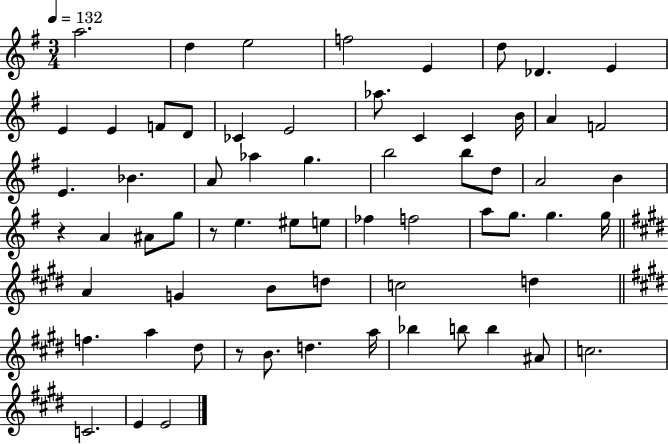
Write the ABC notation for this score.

X:1
T:
M:3/4
L:1/8
Q:1/4=132
K:G
a6 | d2 e4 | =f4 E2 | d _D3 E2 |
E2 E2 =F D | _C2 E4 | _a3/2 C2 C2 B/2 | A2 =F4 |
E3 _B3 | A _a2 g3 | b4 b d | A4 B2 |
z2 A2 ^A g | z e3 ^e =e | _f2 =f4 | a g3/2 g3 g/2 ||
K:E
A2 =G2 B =d | =c4 =d2 ||
K:E
=f3 a2 d | z B3/2 =d3 a/2 | _b2 =b =b2 ^A | =c6 |
=C6 | E2 E4 |]